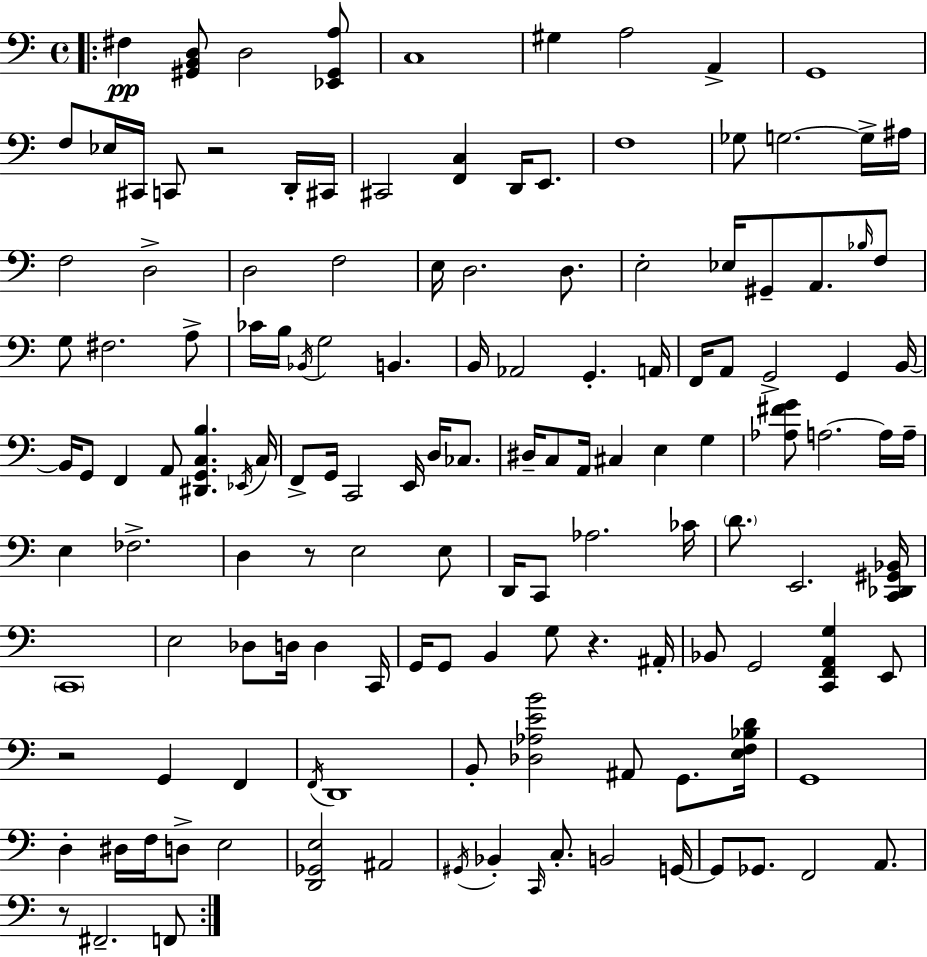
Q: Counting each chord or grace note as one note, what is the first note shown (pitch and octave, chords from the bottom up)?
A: F#3